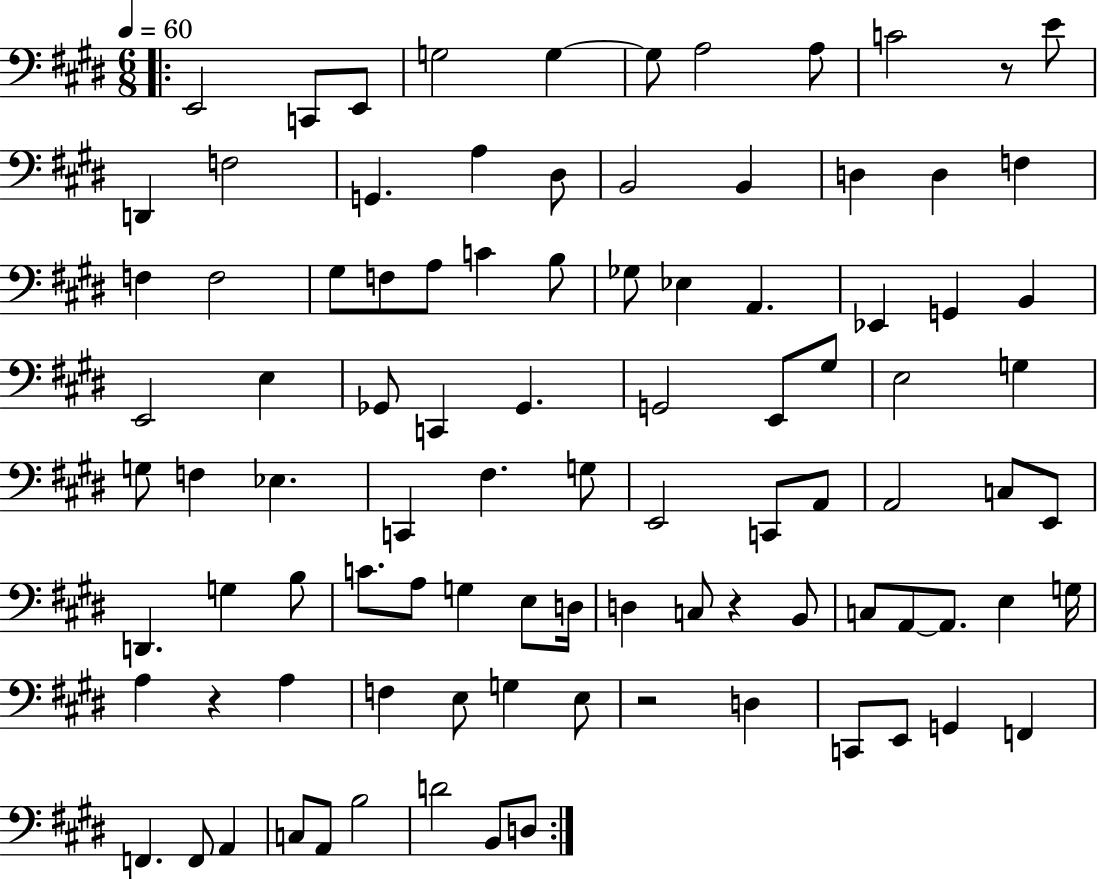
E2/h C2/e E2/e G3/h G3/q G3/e A3/h A3/e C4/h R/e E4/e D2/q F3/h G2/q. A3/q D#3/e B2/h B2/q D3/q D3/q F3/q F3/q F3/h G#3/e F3/e A3/e C4/q B3/e Gb3/e Eb3/q A2/q. Eb2/q G2/q B2/q E2/h E3/q Gb2/e C2/q Gb2/q. G2/h E2/e G#3/e E3/h G3/q G3/e F3/q Eb3/q. C2/q F#3/q. G3/e E2/h C2/e A2/e A2/h C3/e E2/e D2/q. G3/q B3/e C4/e. A3/e G3/q E3/e D3/s D3/q C3/e R/q B2/e C3/e A2/e A2/e. E3/q G3/s A3/q R/q A3/q F3/q E3/e G3/q E3/e R/h D3/q C2/e E2/e G2/q F2/q F2/q. F2/e A2/q C3/e A2/e B3/h D4/h B2/e D3/e